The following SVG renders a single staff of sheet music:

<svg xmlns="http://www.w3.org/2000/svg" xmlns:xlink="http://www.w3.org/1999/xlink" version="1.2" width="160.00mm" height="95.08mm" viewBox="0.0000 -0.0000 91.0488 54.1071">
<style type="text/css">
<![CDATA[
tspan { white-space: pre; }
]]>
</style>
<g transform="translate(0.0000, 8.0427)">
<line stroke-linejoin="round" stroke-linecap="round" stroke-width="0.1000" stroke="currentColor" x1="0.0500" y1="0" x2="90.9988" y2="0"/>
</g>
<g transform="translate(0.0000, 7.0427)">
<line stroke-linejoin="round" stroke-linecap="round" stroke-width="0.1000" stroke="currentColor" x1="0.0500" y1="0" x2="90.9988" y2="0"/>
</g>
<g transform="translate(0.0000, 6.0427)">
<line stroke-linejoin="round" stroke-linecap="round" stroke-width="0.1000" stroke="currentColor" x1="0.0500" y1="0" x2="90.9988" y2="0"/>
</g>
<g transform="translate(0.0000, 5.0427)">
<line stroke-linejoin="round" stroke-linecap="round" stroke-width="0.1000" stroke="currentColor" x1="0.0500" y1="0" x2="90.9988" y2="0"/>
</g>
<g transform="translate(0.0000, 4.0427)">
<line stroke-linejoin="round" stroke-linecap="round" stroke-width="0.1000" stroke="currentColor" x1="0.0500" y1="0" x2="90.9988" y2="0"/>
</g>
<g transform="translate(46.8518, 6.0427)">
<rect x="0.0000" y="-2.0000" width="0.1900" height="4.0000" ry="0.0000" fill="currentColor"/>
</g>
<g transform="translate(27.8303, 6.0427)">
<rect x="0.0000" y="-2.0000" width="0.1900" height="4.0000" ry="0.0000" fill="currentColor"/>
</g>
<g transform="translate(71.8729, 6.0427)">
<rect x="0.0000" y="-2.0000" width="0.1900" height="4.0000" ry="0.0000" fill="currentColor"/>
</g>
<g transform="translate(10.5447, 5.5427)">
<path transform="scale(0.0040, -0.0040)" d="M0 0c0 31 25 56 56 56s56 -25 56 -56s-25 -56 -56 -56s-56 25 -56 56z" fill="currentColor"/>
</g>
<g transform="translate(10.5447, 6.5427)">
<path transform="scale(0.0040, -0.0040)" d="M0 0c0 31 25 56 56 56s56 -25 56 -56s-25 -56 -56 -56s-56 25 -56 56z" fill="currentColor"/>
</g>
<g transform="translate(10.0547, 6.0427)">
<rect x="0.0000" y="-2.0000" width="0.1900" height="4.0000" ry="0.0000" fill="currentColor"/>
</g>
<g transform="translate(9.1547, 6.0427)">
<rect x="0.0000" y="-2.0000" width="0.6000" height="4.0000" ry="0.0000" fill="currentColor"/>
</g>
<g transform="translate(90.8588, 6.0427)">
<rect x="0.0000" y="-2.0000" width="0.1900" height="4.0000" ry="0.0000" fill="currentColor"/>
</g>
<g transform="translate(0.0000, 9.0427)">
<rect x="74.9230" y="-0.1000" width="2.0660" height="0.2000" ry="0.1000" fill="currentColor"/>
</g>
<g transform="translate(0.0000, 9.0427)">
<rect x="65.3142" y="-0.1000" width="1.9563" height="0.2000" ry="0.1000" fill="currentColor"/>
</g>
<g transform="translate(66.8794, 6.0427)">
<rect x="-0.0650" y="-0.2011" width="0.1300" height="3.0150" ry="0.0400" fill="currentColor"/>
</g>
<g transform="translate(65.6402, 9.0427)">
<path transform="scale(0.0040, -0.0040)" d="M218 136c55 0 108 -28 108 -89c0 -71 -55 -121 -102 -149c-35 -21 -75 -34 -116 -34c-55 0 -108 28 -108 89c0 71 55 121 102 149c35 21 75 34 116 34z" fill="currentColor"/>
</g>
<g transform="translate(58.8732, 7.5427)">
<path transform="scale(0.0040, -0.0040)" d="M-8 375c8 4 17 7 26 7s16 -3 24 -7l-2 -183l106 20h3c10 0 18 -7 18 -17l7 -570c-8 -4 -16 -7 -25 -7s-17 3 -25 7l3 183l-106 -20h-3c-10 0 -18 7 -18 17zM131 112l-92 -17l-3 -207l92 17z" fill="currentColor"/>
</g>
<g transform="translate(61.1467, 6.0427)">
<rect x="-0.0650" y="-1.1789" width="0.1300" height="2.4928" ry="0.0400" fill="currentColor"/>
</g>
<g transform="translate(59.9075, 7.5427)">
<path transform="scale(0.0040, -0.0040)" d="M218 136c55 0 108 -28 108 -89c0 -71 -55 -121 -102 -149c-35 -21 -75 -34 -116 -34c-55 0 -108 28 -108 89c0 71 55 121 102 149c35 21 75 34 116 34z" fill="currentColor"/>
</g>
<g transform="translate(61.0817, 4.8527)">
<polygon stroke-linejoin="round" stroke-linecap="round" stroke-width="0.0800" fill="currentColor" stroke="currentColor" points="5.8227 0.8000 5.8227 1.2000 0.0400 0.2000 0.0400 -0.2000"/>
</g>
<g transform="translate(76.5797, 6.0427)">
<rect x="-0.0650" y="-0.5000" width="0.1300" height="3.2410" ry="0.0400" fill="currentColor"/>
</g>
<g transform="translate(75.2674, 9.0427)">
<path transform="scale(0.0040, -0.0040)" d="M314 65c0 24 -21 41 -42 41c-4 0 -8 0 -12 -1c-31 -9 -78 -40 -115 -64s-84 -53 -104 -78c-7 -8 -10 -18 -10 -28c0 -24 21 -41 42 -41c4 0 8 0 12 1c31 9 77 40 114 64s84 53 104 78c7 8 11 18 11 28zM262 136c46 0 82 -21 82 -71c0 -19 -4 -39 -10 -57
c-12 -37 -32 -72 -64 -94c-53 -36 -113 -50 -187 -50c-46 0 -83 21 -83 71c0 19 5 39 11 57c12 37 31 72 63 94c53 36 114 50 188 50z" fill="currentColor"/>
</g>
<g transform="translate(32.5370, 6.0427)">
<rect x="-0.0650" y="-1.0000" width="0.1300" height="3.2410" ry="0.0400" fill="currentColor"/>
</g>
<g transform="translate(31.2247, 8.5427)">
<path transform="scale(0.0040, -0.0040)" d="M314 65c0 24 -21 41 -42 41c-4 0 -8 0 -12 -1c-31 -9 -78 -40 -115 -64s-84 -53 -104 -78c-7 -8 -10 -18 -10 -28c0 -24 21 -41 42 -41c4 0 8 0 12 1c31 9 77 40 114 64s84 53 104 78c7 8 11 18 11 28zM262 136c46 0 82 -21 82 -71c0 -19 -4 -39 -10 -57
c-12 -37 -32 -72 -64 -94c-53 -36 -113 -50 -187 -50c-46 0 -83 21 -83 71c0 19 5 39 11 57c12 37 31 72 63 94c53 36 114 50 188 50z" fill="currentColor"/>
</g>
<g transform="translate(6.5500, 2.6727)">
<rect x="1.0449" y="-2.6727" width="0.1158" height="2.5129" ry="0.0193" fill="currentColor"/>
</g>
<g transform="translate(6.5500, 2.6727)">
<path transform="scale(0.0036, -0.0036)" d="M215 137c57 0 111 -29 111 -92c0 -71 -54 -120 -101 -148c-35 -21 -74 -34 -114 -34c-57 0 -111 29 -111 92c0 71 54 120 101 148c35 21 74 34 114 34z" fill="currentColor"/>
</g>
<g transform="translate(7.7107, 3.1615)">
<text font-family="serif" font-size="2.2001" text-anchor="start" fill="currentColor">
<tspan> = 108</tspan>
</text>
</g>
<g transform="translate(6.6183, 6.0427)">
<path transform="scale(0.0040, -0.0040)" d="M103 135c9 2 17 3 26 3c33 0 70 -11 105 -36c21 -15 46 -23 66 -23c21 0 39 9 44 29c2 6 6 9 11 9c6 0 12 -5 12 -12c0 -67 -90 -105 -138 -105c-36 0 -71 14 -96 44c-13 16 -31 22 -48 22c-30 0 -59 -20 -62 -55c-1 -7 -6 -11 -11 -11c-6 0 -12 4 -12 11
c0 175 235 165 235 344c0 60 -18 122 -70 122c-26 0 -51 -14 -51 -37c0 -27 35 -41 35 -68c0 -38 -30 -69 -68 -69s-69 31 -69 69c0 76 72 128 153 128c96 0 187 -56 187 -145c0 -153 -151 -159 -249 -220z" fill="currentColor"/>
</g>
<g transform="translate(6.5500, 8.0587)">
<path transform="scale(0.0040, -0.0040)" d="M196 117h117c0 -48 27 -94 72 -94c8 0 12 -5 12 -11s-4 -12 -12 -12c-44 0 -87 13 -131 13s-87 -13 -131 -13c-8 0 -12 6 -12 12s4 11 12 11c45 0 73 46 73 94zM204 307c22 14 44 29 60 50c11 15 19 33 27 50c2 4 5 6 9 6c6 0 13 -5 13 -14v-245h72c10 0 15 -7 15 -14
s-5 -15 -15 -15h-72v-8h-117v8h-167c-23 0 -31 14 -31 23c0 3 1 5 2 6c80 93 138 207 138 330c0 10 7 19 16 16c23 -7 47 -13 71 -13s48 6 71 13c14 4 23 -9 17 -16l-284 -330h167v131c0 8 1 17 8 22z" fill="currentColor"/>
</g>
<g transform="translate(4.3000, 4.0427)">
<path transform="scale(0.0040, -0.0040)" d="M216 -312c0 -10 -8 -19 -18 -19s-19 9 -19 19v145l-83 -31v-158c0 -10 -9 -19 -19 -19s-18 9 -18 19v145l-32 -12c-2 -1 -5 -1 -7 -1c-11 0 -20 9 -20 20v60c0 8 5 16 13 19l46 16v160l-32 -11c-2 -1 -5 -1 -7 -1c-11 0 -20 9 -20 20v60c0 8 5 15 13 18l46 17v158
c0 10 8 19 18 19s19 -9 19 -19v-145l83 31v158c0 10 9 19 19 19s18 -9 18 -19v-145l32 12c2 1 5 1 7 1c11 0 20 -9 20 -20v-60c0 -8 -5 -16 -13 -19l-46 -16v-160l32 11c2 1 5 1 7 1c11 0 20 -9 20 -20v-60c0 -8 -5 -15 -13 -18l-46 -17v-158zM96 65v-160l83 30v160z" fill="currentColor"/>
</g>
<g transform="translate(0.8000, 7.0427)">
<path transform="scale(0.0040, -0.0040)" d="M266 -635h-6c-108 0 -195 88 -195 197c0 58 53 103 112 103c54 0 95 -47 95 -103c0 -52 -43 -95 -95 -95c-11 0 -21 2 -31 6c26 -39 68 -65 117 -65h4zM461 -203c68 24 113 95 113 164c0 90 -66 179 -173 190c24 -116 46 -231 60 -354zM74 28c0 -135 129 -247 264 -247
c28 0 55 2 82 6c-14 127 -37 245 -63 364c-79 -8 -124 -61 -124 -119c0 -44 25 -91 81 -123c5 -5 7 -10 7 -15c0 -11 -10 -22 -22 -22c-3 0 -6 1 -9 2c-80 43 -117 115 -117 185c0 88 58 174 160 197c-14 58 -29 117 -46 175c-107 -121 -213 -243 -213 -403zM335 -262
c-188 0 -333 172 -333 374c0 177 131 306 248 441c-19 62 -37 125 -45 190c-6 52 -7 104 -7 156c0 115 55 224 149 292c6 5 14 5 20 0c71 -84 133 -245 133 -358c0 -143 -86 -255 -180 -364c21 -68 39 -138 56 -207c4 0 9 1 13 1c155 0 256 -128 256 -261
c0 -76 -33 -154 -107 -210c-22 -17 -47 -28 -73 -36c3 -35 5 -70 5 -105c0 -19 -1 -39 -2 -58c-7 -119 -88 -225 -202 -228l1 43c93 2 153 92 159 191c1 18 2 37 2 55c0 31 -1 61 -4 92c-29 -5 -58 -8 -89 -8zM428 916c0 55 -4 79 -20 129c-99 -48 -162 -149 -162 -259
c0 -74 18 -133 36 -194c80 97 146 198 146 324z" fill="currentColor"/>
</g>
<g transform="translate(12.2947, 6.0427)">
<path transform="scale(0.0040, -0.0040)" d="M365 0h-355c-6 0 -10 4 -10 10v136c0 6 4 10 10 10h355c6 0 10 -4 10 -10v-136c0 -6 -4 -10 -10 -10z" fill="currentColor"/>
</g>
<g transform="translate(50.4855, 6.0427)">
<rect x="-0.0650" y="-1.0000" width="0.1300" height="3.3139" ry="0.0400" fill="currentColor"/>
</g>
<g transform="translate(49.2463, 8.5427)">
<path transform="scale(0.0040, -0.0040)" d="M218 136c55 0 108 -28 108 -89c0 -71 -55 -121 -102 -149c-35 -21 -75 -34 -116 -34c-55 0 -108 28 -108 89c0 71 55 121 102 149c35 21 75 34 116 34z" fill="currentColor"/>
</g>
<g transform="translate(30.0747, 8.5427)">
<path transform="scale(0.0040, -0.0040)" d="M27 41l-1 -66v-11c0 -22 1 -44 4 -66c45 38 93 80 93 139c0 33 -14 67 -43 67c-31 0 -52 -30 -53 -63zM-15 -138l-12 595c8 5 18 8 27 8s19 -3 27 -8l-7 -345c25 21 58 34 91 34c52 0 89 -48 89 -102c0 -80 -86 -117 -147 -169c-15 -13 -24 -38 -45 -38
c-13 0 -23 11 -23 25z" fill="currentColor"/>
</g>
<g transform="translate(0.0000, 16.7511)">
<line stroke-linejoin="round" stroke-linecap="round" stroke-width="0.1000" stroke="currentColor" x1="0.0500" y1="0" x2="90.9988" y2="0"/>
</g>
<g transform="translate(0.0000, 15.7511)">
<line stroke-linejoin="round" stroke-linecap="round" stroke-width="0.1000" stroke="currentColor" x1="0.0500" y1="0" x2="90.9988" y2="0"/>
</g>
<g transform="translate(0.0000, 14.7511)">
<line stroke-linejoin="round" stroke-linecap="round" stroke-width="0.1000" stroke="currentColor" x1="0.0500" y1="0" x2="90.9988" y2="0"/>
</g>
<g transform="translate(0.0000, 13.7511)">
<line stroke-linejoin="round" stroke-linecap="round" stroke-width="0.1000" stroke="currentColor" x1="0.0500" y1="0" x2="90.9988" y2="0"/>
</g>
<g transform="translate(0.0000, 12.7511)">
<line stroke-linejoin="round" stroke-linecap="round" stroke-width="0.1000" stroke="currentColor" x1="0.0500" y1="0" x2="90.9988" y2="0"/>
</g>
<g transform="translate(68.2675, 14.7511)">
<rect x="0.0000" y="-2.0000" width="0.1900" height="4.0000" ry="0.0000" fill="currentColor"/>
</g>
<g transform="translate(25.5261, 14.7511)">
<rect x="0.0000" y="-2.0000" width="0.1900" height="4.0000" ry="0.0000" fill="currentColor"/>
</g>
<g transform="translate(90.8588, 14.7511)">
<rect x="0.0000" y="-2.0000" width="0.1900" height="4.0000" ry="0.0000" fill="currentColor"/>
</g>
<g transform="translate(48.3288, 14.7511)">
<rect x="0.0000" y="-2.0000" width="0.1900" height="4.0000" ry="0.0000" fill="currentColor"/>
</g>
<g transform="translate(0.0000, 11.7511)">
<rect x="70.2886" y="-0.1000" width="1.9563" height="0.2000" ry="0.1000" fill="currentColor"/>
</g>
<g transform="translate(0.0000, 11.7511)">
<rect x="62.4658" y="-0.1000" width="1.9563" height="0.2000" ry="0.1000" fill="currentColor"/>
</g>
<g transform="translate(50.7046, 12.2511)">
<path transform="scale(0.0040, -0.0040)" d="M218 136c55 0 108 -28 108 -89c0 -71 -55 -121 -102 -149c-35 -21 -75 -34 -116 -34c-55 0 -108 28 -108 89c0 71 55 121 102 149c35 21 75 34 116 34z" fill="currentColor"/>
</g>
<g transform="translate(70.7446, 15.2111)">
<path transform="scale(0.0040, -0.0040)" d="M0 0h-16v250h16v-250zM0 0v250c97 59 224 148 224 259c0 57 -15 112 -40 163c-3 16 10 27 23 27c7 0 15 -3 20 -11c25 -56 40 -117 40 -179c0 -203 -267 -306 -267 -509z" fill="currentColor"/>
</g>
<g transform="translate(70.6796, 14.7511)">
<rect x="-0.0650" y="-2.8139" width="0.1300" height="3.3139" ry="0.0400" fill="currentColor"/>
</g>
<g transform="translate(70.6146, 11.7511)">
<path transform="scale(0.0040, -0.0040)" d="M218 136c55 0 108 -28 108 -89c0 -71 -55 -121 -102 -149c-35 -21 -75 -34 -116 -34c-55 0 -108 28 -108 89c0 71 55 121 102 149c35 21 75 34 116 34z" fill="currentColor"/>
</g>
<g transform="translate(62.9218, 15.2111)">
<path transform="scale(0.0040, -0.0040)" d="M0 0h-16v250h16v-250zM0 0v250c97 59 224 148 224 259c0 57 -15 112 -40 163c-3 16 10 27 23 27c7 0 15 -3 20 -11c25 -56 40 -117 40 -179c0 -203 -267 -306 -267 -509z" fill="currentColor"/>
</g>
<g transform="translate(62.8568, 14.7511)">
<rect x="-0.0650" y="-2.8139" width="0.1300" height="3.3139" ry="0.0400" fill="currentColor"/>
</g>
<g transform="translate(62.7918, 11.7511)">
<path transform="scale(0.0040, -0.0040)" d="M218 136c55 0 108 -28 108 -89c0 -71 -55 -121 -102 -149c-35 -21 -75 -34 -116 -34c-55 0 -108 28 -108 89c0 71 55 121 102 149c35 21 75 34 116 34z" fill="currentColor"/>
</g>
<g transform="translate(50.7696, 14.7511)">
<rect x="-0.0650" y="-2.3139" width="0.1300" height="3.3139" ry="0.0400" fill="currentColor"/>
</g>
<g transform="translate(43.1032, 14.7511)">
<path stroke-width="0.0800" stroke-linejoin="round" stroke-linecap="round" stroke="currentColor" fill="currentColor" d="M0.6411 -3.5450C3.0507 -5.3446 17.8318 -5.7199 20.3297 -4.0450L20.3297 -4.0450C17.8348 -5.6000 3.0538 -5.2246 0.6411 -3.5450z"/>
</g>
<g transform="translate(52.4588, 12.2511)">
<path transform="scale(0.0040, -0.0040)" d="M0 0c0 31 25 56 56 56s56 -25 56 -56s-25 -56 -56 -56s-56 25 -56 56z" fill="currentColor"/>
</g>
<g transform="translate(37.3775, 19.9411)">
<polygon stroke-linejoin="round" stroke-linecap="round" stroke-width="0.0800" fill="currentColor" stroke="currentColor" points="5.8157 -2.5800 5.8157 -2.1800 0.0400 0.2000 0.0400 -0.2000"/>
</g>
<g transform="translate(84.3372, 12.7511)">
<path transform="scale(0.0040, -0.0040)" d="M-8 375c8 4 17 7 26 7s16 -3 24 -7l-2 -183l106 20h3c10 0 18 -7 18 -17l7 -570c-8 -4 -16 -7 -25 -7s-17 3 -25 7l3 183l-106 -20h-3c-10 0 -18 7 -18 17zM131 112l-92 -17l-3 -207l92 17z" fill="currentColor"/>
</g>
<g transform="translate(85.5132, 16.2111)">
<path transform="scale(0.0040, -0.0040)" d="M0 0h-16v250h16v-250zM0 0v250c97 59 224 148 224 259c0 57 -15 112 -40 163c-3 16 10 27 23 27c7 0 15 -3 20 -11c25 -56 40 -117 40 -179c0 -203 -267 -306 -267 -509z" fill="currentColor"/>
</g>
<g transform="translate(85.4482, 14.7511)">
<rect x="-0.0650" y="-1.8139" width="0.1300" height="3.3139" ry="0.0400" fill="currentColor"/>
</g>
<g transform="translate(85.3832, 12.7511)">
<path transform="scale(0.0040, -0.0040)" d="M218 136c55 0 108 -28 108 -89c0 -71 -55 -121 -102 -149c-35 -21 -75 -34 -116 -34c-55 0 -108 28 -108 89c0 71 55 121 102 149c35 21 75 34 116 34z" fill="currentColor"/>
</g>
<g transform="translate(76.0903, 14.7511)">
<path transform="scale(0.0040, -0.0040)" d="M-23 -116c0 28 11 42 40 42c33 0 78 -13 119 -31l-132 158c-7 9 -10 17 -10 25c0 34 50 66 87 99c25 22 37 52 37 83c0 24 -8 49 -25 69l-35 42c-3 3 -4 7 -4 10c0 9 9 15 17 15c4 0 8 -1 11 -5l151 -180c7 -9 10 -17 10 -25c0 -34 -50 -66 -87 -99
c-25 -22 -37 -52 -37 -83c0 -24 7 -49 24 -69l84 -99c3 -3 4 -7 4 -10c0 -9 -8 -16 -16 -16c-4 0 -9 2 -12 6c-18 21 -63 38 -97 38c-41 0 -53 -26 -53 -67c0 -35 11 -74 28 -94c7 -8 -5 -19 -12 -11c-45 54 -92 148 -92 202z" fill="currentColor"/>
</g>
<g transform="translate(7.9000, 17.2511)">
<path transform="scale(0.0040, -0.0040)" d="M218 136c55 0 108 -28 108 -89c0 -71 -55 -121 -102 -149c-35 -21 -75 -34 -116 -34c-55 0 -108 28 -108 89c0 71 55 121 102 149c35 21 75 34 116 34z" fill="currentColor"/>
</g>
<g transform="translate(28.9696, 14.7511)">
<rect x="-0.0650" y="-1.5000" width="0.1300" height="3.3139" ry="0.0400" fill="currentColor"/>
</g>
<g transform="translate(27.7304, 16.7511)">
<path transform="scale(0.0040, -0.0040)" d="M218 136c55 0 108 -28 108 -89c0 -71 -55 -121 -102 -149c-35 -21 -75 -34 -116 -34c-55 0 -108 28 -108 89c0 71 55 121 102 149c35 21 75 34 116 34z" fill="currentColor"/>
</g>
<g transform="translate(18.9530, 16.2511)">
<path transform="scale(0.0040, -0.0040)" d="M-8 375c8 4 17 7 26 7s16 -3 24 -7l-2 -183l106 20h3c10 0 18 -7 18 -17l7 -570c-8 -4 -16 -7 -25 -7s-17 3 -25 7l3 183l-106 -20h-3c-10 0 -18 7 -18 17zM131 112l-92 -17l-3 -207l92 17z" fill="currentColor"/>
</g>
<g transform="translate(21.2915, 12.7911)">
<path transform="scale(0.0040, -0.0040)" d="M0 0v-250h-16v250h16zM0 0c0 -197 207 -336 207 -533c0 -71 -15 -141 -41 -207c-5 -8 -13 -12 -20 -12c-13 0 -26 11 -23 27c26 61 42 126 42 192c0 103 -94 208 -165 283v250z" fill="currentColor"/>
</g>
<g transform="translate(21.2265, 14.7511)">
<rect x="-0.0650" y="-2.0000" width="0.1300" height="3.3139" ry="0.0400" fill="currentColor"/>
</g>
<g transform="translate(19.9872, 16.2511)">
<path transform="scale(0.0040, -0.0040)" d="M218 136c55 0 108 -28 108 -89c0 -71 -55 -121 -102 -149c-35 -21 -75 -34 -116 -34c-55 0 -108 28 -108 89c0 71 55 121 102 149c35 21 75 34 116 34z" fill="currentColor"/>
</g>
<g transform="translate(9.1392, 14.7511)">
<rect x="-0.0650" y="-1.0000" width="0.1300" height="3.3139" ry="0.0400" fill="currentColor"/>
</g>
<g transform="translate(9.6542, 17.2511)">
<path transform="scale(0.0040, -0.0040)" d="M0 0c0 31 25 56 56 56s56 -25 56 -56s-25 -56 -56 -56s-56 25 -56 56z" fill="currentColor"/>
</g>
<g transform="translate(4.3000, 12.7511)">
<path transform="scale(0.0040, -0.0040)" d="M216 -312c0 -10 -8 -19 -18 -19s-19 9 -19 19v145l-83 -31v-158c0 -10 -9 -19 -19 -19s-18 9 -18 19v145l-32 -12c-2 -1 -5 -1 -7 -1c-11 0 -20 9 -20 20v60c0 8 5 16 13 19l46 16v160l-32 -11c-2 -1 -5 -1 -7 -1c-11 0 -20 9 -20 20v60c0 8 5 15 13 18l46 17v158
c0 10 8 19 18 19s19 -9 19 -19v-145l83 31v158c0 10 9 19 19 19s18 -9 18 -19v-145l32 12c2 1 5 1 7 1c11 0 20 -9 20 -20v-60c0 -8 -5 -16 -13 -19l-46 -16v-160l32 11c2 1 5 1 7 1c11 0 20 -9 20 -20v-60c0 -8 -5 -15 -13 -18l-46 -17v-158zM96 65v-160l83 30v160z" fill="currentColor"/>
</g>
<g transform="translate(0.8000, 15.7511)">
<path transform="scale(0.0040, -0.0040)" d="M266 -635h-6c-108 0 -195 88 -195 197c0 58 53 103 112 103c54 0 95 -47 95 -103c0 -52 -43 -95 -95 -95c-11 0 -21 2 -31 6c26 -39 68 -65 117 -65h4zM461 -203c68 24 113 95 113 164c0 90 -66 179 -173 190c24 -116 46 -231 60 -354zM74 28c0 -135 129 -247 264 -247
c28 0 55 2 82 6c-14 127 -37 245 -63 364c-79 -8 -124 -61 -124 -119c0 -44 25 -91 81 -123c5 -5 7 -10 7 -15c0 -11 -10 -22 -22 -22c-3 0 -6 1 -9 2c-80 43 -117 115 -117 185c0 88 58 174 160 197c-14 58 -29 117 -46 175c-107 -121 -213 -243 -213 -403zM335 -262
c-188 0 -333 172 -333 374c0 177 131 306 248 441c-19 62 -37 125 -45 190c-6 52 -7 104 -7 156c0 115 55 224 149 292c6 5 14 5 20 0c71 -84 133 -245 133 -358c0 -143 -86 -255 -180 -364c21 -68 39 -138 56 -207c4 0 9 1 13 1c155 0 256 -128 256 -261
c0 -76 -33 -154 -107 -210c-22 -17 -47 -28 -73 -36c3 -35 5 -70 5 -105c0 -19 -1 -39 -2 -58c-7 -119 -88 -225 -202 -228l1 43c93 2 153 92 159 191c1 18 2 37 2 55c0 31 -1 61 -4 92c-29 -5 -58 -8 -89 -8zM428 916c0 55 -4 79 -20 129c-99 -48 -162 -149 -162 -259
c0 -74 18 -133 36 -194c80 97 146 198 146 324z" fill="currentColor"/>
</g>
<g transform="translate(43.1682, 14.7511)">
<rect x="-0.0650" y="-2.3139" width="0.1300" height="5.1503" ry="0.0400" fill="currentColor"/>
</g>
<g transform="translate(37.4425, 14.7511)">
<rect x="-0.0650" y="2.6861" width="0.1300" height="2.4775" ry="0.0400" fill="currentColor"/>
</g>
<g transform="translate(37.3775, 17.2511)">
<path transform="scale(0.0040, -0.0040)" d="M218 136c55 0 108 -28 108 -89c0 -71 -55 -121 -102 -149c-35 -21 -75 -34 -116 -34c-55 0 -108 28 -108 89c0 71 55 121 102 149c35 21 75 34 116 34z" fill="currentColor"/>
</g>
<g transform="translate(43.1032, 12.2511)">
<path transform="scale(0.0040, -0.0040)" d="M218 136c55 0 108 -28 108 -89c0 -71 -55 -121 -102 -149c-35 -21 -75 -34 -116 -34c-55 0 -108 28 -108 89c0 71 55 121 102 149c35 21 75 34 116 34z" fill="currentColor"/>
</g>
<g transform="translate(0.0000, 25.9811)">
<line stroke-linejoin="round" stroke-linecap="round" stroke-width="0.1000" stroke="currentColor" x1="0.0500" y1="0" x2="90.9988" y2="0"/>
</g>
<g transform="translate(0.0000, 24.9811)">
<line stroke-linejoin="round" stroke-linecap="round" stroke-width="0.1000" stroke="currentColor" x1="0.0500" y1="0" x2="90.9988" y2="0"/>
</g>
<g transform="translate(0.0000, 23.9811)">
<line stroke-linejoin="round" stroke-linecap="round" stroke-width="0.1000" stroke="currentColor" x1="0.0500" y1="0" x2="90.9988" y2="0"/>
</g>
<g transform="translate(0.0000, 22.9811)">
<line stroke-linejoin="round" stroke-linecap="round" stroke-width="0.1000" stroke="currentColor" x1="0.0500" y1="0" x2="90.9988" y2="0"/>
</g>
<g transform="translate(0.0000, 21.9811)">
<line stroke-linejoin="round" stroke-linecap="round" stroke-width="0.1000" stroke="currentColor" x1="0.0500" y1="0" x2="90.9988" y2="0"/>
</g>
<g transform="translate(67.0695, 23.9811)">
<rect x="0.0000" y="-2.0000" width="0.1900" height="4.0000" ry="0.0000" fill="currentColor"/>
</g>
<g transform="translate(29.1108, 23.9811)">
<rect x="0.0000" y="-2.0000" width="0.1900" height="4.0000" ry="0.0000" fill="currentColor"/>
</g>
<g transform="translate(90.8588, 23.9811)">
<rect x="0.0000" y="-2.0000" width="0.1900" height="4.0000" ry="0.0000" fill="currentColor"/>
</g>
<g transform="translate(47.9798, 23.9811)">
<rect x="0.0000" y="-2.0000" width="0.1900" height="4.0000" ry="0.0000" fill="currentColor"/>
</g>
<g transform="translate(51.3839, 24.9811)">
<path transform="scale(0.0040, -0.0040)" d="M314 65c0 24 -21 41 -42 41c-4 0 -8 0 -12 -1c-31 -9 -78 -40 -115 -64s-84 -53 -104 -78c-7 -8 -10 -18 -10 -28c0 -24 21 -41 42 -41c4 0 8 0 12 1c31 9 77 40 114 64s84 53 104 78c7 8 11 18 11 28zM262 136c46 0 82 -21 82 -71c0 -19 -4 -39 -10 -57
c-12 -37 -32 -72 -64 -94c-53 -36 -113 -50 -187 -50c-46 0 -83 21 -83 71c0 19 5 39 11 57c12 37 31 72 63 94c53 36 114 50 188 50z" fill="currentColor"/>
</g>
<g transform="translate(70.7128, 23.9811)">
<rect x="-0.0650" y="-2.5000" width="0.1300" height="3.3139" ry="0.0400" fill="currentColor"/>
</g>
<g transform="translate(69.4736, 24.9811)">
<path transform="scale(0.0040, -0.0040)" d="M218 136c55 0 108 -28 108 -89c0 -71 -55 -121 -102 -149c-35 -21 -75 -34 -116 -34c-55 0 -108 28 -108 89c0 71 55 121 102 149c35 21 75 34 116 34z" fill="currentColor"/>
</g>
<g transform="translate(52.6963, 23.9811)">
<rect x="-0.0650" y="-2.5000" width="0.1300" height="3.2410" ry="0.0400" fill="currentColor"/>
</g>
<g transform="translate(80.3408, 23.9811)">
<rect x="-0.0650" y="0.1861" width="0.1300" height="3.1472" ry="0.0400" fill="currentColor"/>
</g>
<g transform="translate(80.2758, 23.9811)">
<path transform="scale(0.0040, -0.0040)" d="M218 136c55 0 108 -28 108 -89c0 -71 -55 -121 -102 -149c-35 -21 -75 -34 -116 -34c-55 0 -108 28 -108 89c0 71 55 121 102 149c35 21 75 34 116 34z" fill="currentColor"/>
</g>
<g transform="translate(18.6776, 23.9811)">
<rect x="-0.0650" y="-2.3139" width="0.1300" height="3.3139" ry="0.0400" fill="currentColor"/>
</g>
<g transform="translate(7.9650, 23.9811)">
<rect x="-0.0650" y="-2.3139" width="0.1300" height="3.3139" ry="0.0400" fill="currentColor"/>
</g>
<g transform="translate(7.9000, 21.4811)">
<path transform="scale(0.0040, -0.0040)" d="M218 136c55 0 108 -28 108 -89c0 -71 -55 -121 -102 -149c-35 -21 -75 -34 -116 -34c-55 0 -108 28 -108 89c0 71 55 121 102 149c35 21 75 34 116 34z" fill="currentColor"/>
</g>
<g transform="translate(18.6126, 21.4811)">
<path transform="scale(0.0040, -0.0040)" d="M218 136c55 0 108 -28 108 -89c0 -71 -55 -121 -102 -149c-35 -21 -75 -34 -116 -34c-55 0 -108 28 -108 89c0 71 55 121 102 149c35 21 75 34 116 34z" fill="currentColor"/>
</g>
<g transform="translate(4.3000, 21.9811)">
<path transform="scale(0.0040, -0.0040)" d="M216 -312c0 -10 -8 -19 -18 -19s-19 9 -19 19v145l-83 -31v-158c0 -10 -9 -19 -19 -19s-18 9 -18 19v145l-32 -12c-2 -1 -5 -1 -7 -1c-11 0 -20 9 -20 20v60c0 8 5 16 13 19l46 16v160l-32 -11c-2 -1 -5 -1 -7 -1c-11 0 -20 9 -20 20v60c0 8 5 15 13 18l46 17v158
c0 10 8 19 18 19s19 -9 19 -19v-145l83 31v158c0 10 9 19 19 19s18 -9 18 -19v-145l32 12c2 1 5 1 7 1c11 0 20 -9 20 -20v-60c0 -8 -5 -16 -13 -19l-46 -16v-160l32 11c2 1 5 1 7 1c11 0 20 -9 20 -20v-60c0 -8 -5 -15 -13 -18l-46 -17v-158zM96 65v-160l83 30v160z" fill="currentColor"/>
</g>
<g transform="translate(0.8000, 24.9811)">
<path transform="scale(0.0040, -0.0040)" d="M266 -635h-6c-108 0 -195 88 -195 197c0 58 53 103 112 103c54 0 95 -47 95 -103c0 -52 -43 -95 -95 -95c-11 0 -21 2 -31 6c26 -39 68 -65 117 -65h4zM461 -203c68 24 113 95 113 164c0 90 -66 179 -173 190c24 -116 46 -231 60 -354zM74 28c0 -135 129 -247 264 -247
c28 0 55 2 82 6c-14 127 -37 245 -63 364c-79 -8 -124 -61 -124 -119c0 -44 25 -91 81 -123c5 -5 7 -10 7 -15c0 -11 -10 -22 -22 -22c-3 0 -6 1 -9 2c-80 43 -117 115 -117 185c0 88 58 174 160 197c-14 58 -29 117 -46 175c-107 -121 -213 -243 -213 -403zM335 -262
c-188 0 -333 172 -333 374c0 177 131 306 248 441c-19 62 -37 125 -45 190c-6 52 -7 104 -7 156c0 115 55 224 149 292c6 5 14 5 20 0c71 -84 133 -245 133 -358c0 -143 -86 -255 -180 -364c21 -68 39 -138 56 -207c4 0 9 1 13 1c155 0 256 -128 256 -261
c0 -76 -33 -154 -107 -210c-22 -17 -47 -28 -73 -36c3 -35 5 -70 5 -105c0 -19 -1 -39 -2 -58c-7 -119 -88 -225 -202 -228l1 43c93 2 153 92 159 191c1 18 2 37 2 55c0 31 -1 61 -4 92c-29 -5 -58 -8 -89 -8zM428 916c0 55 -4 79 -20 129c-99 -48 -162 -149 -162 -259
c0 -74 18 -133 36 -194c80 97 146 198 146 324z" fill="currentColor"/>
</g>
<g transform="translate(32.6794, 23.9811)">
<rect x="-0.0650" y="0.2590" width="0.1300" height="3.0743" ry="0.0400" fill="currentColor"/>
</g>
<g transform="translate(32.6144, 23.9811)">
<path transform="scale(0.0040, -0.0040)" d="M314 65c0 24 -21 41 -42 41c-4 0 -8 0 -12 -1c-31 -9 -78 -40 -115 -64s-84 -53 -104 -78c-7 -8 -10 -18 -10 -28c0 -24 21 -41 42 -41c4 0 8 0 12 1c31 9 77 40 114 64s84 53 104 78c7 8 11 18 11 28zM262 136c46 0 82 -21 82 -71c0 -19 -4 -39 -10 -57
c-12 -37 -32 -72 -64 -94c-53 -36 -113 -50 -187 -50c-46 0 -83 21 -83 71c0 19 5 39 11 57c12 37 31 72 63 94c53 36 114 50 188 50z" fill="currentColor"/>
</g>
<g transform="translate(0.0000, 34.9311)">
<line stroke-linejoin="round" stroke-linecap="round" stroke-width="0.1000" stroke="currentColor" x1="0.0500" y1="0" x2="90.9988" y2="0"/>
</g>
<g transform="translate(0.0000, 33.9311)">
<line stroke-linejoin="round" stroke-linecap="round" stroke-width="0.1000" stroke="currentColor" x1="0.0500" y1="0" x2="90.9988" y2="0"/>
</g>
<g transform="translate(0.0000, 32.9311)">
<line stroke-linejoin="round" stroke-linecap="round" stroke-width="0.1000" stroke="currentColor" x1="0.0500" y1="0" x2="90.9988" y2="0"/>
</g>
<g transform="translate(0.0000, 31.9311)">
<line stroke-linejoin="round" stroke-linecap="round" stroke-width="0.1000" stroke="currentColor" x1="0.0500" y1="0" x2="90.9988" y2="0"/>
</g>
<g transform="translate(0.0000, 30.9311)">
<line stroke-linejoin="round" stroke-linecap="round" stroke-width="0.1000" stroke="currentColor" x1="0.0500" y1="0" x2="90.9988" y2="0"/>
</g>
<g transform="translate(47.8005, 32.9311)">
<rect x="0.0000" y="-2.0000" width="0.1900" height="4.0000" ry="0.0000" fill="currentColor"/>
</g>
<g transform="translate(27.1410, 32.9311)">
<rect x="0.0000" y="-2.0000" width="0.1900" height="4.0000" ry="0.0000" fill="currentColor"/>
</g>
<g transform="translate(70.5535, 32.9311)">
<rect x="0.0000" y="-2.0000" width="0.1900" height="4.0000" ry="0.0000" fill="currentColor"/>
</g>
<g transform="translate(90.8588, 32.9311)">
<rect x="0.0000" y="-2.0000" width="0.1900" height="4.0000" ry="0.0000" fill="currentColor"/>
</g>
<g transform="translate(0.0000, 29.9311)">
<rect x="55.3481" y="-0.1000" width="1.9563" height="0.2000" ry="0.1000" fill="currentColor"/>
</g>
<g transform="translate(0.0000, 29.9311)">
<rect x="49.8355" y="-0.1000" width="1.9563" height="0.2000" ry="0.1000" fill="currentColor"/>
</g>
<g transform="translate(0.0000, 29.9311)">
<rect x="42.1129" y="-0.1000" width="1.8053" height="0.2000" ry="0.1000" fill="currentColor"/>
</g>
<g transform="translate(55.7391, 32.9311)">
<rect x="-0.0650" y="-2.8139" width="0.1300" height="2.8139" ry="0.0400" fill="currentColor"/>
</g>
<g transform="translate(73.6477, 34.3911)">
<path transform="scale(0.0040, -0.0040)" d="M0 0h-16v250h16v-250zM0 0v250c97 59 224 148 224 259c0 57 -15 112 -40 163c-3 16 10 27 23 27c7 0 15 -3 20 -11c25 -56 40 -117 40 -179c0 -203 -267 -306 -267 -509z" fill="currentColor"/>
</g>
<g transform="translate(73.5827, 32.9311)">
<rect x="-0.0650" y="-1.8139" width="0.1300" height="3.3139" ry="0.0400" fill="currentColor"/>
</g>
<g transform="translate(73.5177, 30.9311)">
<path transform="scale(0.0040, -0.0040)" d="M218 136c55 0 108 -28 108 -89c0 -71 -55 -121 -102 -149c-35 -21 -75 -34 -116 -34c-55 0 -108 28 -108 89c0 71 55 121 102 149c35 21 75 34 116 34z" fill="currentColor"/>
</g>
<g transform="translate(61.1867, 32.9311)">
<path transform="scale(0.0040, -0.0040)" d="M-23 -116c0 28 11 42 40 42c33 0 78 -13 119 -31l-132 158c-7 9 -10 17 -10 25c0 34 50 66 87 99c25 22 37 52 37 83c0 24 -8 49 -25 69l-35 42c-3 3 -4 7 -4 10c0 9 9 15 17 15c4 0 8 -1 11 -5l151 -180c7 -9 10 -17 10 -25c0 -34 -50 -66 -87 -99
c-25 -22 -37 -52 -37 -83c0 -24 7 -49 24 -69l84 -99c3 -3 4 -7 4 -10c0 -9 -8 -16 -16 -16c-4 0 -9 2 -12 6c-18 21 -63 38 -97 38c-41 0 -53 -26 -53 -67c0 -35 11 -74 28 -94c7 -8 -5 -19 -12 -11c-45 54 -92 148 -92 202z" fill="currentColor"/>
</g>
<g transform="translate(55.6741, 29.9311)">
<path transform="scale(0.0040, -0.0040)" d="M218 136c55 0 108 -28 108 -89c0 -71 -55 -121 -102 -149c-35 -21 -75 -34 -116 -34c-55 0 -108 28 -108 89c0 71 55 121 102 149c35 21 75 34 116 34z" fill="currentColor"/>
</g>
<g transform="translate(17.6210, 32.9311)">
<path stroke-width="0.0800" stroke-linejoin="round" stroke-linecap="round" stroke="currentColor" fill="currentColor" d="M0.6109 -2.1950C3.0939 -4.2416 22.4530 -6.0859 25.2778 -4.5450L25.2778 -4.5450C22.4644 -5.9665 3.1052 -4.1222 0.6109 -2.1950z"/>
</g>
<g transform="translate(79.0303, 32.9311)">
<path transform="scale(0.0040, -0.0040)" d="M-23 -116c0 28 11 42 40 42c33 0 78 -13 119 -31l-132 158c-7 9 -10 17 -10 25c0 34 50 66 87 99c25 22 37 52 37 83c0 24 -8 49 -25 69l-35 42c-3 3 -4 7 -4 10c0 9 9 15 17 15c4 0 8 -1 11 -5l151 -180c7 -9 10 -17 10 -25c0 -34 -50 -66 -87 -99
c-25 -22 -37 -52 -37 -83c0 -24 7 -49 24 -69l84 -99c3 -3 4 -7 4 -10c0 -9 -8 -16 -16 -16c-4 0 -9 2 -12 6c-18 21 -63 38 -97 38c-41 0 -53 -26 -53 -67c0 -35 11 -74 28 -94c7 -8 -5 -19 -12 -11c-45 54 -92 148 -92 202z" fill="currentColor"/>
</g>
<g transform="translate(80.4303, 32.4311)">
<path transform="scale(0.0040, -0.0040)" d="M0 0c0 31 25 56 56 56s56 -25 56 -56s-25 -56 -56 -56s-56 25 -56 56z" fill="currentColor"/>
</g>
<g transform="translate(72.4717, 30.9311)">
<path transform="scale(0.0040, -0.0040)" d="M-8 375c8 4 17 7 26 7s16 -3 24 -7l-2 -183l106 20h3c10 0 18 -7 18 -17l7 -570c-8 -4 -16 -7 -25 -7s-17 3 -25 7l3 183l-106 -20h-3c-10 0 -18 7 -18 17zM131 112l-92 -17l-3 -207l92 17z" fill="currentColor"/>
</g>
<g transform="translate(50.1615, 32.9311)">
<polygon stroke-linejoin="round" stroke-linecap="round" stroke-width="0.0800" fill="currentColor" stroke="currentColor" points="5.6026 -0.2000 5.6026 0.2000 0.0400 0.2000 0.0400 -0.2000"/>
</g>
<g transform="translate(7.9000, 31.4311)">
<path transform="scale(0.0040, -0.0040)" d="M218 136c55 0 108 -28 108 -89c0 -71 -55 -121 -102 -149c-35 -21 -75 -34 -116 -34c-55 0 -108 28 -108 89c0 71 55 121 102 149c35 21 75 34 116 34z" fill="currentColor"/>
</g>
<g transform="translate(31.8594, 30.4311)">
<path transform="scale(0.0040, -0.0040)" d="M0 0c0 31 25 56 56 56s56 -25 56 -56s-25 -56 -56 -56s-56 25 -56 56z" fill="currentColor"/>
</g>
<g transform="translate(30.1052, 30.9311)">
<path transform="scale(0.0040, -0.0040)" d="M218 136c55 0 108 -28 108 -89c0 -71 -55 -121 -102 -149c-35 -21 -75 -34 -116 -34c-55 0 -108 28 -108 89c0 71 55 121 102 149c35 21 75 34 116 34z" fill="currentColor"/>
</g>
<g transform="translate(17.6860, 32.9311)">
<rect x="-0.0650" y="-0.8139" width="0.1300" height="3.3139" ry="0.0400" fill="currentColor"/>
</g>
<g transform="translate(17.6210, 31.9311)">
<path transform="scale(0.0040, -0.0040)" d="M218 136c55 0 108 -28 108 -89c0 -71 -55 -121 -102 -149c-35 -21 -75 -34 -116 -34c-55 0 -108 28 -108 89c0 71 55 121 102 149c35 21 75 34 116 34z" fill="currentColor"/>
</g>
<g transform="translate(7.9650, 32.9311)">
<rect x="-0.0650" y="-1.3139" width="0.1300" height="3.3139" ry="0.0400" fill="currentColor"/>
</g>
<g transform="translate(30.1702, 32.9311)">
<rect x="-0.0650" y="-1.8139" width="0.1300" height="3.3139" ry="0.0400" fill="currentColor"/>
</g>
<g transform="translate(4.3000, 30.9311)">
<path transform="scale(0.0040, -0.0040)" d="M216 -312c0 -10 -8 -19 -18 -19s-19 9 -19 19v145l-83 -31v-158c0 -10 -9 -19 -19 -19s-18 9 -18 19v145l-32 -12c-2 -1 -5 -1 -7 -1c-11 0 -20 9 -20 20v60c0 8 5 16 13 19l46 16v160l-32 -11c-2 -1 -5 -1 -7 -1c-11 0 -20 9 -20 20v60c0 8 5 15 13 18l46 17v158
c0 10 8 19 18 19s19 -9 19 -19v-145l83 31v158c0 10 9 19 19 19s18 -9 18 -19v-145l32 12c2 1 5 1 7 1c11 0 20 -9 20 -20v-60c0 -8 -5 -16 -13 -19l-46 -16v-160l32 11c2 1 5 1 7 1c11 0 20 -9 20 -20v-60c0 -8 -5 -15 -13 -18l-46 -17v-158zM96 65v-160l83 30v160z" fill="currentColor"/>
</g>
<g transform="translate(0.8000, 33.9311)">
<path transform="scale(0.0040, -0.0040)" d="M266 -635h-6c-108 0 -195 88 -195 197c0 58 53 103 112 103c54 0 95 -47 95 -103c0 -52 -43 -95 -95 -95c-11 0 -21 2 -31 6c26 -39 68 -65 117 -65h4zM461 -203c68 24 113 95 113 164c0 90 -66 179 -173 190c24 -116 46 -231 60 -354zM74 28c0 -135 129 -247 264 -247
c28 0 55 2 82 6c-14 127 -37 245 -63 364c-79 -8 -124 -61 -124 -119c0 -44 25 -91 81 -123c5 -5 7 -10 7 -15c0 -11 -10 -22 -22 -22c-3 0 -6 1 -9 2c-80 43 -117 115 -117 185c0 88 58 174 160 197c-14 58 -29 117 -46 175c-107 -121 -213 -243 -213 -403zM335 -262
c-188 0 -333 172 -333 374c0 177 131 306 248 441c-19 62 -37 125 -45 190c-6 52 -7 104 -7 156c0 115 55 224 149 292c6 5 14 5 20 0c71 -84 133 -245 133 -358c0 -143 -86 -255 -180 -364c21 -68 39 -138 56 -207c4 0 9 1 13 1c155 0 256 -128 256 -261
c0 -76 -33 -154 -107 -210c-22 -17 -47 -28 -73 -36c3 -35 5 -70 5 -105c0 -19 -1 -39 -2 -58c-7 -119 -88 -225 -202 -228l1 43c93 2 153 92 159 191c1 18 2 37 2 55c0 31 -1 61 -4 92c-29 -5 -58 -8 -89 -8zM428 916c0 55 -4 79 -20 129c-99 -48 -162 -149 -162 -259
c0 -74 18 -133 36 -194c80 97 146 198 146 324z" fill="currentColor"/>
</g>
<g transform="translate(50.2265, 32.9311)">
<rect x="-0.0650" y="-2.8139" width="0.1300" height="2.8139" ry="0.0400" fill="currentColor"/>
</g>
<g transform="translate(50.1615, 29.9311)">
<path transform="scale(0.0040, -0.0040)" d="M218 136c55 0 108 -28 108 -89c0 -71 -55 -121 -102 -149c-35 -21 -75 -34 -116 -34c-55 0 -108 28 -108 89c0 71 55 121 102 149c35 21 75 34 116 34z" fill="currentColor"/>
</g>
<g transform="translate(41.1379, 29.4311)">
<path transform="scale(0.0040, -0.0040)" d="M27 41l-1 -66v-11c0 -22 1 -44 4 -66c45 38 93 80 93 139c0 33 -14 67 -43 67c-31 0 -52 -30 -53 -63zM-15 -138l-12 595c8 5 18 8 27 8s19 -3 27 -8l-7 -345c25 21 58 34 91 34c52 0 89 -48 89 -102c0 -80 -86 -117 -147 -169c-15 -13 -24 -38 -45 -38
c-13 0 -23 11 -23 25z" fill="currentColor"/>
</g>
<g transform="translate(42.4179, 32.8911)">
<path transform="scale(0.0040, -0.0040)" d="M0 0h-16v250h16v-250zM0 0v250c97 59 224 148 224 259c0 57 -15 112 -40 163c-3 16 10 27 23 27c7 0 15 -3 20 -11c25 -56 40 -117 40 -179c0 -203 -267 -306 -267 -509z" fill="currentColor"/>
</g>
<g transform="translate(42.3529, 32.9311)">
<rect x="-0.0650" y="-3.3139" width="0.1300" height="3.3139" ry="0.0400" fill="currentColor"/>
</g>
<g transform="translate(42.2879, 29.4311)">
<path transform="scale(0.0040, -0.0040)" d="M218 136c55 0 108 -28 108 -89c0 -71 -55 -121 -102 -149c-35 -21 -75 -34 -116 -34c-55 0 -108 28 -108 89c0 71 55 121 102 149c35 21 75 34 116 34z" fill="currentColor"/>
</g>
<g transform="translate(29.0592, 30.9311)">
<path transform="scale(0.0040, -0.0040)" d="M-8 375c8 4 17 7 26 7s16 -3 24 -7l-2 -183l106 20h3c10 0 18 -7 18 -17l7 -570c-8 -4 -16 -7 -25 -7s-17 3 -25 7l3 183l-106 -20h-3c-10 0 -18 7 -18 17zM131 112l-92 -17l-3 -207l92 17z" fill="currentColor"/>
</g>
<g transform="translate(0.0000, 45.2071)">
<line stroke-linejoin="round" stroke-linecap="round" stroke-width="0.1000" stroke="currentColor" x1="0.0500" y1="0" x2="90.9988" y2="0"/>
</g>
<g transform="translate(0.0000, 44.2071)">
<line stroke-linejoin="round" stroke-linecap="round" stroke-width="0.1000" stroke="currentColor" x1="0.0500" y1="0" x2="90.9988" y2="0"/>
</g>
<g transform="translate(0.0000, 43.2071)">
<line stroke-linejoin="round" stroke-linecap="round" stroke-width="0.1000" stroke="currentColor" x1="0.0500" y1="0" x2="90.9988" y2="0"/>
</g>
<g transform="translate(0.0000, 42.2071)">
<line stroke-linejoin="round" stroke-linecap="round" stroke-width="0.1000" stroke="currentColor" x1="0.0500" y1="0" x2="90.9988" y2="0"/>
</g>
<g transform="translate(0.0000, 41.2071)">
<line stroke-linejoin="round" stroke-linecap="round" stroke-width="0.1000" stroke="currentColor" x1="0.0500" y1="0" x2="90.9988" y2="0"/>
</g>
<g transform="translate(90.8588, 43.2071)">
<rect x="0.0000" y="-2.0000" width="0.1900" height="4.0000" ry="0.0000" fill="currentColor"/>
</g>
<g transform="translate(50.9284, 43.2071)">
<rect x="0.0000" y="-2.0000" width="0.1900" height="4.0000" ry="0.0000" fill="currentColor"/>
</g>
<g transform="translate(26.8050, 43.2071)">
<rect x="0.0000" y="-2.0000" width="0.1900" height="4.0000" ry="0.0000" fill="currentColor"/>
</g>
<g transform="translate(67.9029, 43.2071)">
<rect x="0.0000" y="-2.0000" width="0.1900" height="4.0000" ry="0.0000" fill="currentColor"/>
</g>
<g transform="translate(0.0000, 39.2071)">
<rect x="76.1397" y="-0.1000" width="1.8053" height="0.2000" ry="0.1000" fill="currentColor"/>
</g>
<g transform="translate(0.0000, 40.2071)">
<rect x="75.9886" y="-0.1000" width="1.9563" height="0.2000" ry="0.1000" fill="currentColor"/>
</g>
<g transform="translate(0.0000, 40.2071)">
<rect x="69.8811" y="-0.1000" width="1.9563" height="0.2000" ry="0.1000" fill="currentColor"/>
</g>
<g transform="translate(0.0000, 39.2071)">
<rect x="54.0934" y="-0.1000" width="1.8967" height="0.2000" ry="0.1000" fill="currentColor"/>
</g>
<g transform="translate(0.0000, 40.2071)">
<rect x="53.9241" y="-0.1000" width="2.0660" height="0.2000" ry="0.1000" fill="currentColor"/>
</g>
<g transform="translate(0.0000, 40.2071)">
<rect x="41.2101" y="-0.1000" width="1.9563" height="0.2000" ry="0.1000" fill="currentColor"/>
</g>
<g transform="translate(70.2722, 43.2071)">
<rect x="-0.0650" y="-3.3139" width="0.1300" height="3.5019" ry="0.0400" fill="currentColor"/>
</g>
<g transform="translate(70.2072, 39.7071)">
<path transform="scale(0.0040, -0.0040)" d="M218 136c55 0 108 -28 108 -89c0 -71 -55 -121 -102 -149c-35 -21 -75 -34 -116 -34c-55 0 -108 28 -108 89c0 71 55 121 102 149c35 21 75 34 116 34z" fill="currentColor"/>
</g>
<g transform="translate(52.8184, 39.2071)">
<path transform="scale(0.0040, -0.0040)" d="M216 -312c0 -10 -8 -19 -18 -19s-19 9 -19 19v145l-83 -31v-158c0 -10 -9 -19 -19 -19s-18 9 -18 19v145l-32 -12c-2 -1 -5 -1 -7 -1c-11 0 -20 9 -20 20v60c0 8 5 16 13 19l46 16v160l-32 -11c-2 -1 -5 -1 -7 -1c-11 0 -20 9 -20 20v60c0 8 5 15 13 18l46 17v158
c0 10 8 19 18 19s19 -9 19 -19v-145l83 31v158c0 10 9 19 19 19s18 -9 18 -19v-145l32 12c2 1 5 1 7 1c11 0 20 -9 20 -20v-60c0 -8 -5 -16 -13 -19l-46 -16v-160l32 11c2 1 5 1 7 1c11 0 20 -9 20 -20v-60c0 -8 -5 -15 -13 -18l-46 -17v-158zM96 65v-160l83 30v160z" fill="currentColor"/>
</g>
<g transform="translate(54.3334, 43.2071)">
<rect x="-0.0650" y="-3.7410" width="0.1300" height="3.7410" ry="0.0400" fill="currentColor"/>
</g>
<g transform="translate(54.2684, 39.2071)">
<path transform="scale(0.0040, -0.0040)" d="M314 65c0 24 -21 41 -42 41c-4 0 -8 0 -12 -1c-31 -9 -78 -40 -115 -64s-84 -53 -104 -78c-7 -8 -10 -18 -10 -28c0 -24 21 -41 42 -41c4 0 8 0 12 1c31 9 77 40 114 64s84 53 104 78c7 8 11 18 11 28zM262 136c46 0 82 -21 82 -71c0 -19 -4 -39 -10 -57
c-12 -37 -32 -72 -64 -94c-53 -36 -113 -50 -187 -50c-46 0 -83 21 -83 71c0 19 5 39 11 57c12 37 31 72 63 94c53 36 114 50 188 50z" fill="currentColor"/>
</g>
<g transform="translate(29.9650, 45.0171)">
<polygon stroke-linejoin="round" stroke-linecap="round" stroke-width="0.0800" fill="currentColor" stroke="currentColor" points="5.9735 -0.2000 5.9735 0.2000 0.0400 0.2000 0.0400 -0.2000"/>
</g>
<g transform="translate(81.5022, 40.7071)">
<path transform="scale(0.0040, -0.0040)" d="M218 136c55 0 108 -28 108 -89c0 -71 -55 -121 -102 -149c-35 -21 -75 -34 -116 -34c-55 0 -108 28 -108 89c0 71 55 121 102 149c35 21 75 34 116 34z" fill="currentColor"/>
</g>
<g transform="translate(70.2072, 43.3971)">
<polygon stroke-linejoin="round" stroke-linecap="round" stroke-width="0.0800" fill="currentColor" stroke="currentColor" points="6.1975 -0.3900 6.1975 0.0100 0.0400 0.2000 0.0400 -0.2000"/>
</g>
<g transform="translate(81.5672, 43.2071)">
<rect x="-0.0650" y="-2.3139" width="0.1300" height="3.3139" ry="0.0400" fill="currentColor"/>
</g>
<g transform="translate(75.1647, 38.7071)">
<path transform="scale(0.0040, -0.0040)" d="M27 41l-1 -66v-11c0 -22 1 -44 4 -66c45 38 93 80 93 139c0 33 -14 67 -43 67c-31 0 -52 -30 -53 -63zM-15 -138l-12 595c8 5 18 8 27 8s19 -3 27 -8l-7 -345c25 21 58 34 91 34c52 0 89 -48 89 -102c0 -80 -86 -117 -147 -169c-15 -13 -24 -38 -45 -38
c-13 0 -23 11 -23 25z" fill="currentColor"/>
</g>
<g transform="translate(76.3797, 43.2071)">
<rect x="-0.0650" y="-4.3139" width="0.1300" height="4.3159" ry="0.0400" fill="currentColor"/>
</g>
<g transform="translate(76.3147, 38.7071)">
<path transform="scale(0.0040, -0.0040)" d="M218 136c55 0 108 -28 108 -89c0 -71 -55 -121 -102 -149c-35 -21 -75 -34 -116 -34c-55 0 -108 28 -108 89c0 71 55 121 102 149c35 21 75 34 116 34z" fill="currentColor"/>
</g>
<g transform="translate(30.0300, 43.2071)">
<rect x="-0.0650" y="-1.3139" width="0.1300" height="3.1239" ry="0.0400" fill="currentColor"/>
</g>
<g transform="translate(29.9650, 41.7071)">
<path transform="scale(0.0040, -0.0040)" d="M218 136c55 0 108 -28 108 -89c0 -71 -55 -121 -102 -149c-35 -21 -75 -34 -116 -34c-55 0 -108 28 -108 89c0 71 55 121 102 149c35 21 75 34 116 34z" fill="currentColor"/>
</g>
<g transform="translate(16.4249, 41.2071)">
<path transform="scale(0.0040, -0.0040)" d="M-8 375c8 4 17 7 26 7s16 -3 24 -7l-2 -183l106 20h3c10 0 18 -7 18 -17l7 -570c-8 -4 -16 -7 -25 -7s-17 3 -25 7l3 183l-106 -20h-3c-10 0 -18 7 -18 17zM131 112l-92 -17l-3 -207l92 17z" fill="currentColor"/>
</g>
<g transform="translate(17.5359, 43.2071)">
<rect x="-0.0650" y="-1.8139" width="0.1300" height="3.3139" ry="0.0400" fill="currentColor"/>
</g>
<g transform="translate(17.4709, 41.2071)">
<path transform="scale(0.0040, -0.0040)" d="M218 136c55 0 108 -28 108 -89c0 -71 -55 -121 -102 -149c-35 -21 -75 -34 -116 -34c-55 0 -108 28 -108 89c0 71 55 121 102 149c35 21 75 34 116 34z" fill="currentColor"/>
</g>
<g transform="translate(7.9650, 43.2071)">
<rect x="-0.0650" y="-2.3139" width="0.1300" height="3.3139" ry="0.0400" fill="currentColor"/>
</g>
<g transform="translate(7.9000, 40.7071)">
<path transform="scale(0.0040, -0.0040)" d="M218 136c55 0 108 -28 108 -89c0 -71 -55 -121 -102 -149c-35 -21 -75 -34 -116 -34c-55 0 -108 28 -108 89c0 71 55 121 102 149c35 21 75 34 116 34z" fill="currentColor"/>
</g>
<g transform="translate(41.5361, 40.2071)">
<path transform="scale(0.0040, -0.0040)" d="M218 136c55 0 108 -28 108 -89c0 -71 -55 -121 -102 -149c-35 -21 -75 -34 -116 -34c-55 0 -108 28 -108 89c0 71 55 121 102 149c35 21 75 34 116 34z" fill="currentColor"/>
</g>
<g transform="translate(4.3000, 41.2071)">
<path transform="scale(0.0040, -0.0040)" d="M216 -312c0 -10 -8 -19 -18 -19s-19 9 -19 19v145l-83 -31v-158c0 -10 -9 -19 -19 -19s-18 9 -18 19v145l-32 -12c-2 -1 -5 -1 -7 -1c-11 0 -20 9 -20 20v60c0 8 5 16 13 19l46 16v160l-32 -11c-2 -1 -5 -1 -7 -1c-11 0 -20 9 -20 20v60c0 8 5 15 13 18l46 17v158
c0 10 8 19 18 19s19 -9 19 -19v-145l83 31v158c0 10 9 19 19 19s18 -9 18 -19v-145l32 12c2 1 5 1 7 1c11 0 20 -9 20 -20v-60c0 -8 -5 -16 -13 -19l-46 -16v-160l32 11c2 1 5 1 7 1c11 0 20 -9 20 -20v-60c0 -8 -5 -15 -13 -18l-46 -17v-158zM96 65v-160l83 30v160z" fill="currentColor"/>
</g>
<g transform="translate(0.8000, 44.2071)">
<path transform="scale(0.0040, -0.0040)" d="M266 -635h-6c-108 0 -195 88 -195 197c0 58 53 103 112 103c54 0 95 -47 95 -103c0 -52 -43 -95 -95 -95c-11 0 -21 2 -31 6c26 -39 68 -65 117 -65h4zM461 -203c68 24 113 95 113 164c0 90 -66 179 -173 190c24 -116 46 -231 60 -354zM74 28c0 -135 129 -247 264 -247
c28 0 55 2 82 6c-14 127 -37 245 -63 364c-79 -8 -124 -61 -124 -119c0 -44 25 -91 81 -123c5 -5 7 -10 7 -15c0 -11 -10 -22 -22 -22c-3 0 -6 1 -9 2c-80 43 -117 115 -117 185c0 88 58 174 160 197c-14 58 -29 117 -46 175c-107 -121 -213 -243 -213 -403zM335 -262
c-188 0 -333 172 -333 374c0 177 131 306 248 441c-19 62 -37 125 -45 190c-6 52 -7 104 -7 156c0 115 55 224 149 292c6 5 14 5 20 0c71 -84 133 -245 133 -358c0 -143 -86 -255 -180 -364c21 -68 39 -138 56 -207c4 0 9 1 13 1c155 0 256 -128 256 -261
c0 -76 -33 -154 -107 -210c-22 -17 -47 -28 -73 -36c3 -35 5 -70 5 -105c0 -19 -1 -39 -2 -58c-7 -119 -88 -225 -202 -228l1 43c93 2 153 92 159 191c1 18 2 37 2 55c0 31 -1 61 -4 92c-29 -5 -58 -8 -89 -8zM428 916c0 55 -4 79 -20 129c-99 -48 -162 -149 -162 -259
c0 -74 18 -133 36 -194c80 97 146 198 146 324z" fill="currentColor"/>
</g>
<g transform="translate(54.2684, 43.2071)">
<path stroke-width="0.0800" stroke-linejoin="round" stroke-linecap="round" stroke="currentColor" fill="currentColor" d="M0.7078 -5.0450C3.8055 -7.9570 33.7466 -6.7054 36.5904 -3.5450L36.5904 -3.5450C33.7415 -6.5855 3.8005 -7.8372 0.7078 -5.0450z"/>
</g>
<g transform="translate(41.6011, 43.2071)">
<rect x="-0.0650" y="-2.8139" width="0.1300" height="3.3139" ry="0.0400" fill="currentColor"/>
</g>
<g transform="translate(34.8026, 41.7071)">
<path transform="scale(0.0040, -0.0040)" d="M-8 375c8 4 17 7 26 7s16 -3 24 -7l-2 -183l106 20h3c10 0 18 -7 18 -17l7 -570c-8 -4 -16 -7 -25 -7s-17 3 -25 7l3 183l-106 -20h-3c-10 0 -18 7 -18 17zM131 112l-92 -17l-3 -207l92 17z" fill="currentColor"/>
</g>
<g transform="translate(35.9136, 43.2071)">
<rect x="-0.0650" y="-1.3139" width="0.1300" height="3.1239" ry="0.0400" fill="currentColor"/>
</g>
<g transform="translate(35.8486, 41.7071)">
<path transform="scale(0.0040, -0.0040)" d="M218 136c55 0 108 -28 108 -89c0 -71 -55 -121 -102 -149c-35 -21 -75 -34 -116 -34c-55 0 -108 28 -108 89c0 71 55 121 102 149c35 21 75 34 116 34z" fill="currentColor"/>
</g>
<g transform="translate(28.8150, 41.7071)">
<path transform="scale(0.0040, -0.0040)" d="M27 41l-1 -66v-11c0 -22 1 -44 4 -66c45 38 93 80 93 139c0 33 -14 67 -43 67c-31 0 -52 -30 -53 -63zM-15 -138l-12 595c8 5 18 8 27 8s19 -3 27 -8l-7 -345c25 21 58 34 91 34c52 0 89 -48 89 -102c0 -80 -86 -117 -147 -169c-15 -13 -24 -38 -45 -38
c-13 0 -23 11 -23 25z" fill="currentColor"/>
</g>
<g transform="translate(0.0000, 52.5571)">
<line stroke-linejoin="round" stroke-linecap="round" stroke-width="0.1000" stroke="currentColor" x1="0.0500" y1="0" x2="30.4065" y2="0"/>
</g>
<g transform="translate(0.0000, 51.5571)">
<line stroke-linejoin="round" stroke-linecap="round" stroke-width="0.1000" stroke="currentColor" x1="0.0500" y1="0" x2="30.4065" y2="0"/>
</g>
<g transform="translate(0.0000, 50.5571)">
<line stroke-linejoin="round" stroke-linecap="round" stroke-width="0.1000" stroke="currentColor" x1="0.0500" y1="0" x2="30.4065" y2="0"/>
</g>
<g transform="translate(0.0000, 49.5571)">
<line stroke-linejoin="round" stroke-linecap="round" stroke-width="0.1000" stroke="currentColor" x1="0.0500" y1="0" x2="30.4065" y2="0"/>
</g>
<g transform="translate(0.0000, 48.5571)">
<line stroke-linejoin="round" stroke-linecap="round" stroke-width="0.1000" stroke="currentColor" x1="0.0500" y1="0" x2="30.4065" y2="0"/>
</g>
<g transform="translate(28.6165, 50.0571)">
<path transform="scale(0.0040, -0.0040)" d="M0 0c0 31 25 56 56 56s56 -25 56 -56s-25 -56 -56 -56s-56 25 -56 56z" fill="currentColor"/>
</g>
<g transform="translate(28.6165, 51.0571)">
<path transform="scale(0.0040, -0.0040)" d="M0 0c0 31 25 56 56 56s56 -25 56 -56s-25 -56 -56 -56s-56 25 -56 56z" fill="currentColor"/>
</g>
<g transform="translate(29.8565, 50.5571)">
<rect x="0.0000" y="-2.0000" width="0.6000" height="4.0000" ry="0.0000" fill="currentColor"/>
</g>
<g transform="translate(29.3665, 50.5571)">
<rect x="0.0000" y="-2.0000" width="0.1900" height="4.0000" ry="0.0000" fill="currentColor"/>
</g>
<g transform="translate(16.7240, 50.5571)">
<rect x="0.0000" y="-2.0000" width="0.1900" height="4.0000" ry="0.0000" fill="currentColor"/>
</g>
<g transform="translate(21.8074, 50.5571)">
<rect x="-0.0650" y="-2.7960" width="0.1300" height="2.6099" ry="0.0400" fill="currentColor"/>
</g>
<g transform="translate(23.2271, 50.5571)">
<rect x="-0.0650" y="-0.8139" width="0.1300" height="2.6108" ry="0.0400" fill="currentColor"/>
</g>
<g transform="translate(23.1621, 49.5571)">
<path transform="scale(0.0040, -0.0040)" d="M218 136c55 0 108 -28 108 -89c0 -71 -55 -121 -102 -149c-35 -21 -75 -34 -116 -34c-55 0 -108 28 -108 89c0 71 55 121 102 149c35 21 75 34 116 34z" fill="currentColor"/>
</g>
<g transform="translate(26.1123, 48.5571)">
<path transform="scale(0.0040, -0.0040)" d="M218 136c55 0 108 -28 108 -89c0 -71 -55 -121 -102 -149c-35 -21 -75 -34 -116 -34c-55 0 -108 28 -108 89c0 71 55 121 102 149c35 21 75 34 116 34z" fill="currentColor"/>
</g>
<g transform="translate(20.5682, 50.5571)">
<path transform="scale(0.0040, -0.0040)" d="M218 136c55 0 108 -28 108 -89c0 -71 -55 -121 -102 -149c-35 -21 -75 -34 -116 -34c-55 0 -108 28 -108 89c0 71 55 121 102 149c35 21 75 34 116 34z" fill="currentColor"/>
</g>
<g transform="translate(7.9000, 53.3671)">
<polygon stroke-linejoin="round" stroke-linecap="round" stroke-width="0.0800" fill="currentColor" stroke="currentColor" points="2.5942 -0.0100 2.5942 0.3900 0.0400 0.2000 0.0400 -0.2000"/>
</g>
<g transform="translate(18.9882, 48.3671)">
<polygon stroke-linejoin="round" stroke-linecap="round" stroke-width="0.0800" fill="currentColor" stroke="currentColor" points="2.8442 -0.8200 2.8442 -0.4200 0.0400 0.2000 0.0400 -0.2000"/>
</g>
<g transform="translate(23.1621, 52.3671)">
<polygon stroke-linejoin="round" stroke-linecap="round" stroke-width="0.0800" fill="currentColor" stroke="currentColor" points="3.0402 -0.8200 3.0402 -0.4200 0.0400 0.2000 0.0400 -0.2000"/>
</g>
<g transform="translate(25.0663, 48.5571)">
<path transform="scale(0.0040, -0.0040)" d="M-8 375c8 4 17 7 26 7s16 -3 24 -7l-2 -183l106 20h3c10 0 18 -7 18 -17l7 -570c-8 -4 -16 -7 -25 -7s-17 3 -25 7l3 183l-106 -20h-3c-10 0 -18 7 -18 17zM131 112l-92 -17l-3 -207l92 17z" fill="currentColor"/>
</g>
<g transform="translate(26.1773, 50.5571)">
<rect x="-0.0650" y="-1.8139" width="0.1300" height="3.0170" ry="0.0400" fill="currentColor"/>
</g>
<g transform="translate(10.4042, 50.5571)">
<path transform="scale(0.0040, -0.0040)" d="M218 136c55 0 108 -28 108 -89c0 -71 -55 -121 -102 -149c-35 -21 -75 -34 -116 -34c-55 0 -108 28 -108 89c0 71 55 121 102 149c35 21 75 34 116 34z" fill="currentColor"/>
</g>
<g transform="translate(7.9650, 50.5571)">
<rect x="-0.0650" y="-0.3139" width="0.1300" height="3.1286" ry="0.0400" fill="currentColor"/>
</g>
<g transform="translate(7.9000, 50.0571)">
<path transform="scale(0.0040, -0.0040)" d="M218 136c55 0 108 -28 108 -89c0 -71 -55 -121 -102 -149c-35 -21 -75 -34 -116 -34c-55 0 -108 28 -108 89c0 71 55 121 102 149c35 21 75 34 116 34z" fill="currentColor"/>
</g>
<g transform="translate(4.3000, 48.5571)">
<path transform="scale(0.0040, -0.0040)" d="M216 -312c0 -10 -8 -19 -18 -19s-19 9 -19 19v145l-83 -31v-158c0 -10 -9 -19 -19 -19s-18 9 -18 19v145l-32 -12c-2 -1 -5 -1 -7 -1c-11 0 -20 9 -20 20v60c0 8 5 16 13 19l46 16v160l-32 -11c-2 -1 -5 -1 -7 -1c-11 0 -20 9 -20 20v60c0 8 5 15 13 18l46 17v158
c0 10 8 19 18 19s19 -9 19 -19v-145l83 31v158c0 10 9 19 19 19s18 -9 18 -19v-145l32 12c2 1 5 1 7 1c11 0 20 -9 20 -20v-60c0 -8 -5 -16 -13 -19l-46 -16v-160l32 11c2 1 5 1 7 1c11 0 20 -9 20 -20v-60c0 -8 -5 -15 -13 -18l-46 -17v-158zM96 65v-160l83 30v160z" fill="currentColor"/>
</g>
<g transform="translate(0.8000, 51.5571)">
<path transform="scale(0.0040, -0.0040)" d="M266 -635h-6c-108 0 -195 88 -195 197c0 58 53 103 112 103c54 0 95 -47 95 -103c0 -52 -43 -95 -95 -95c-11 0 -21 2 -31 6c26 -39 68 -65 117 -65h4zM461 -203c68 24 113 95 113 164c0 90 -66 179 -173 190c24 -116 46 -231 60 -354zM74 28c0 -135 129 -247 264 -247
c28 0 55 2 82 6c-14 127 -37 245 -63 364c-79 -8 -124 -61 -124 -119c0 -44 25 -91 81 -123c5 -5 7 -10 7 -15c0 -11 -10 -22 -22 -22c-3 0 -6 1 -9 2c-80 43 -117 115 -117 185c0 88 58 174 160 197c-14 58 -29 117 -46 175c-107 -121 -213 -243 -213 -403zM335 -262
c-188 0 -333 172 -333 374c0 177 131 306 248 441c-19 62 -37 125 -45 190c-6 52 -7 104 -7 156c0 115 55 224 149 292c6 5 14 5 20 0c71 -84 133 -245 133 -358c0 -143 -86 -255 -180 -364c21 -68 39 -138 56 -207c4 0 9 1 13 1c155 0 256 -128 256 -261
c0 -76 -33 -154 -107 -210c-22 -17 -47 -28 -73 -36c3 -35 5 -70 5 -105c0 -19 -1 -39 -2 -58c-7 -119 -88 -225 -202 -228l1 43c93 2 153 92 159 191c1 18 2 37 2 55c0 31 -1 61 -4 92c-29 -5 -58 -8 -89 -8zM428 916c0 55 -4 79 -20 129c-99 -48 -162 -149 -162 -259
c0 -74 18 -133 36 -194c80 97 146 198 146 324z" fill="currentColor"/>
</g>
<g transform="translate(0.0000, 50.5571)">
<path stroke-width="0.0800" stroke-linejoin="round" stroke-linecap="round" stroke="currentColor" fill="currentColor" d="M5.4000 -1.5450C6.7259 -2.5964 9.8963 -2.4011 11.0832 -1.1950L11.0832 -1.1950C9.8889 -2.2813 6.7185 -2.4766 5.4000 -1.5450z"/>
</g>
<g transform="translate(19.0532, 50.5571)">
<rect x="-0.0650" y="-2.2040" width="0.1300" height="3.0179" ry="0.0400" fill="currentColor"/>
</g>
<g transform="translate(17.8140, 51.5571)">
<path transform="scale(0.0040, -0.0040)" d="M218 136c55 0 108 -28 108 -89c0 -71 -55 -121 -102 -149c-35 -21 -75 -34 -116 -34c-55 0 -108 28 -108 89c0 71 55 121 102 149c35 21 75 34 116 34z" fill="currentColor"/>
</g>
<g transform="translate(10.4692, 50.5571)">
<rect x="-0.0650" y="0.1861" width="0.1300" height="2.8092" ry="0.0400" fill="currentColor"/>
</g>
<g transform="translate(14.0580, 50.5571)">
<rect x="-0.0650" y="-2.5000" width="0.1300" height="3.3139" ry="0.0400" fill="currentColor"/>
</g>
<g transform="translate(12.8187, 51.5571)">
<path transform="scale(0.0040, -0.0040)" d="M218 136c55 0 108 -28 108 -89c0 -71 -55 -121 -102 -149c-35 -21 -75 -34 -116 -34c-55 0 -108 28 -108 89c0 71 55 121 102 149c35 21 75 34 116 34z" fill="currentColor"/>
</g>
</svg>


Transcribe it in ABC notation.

X:1
T:
M:2/4
L:1/8
Q:1/4=108
K:G
|: z4 | _D4 | D2 =F C | C4 |
D3 =F | E2 D (g | g3 a) | a z2 =f |
g2 g2 | B4 | G4 | G2 B2 |
e2 (d2 | =f3 _b) | a a z2 | =f z3 |
g2 =f2 | _e =e a2 | (^c'4 | b _d' g2 |
c B) G2 | G B d =f :|